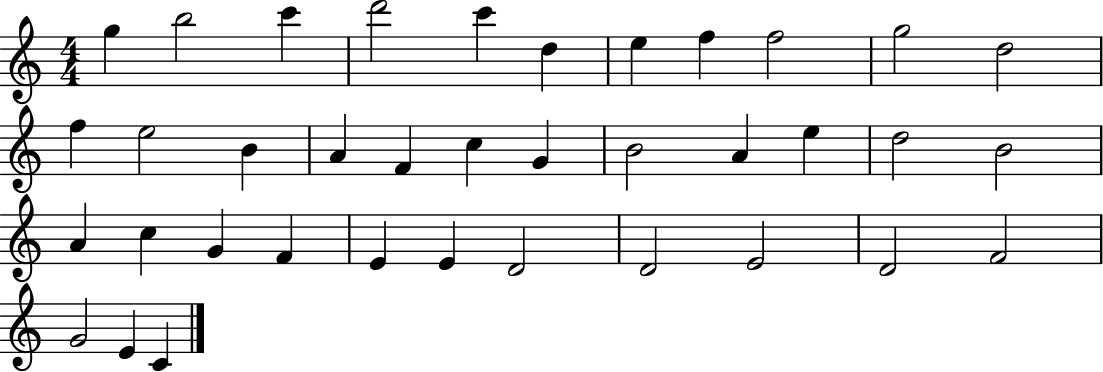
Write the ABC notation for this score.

X:1
T:
M:4/4
L:1/8
K:C
g2 b4 c'2 | d'4 c'2 d2 | e2 f2 f4 | g4 d4 |
f2 e4 B2 | A2 F2 c2 G2 | B4 A2 e2 | d4 B4 |
A2 c2 G2 F2 | E2 E2 D4 | D4 E4 | D4 F4 |
G4 E2 C2 |]